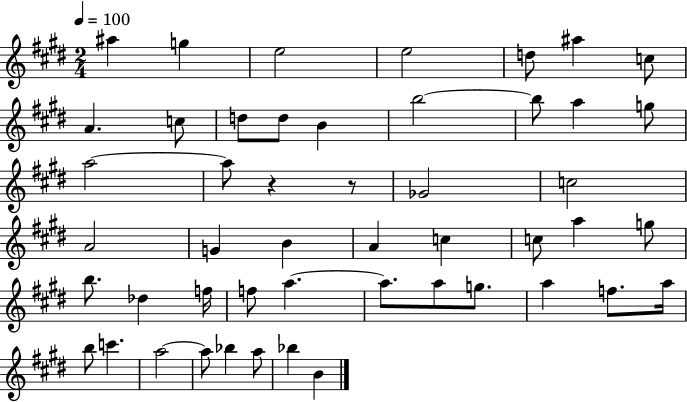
{
  \clef treble
  \numericTimeSignature
  \time 2/4
  \key e \major
  \tempo 4 = 100
  ais''4 g''4 | e''2 | e''2 | d''8 ais''4 c''8 | \break a'4. c''8 | d''8 d''8 b'4 | b''2~ | b''8 a''4 g''8 | \break a''2~ | a''8 r4 r8 | ges'2 | c''2 | \break a'2 | g'4 b'4 | a'4 c''4 | c''8 a''4 g''8 | \break b''8. des''4 f''16 | f''8 a''4.~ | a''8. a''8 g''8. | a''4 f''8. a''16 | \break b''8 c'''4. | a''2~ | a''8 bes''4 a''8 | bes''4 b'4 | \break \bar "|."
}